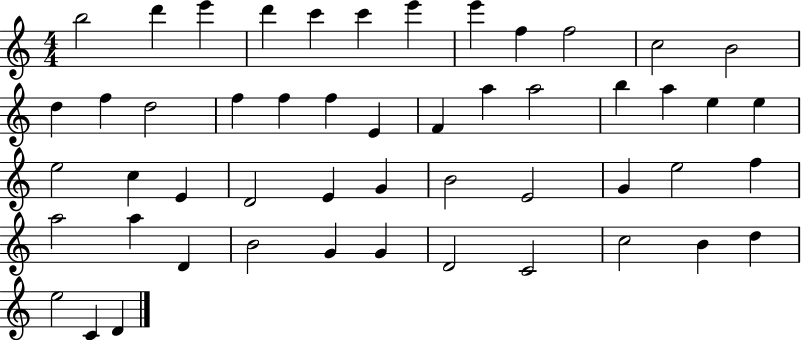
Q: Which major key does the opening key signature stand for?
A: C major